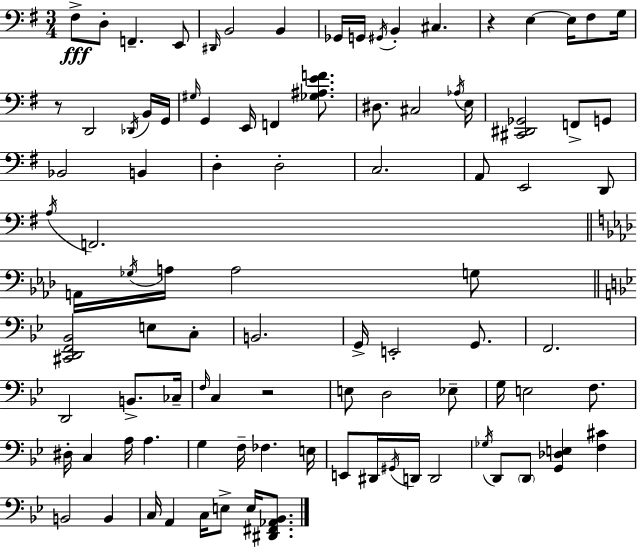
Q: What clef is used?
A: bass